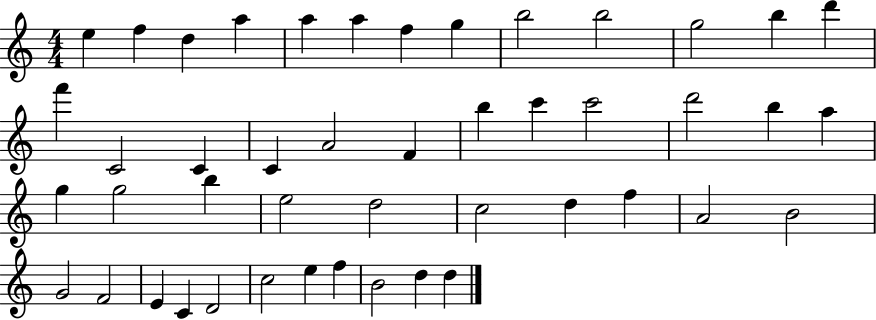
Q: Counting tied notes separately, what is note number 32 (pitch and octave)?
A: D5